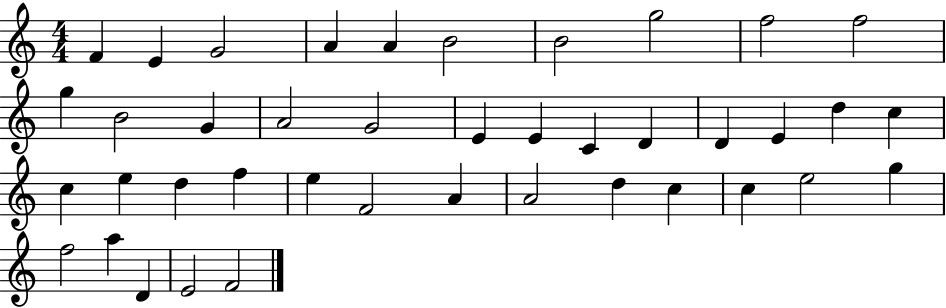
{
  \clef treble
  \numericTimeSignature
  \time 4/4
  \key c \major
  f'4 e'4 g'2 | a'4 a'4 b'2 | b'2 g''2 | f''2 f''2 | \break g''4 b'2 g'4 | a'2 g'2 | e'4 e'4 c'4 d'4 | d'4 e'4 d''4 c''4 | \break c''4 e''4 d''4 f''4 | e''4 f'2 a'4 | a'2 d''4 c''4 | c''4 e''2 g''4 | \break f''2 a''4 d'4 | e'2 f'2 | \bar "|."
}